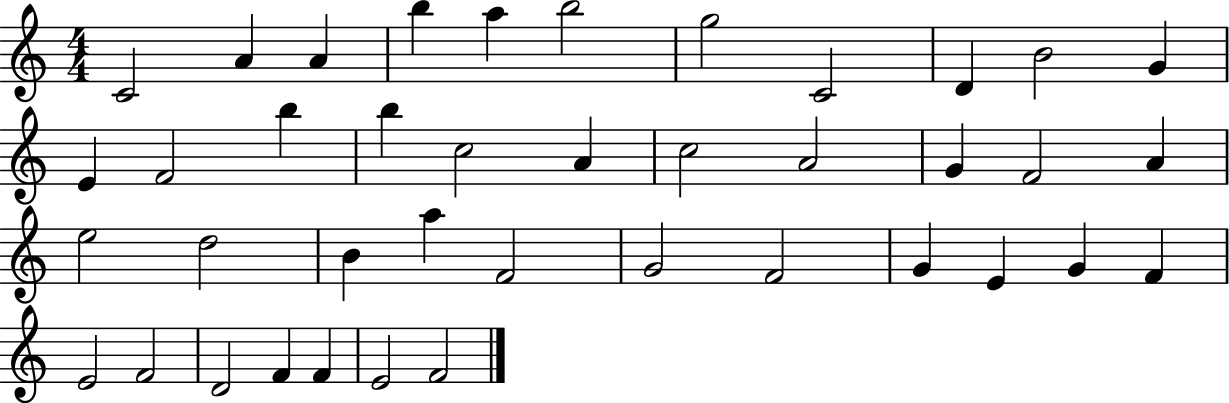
{
  \clef treble
  \numericTimeSignature
  \time 4/4
  \key c \major
  c'2 a'4 a'4 | b''4 a''4 b''2 | g''2 c'2 | d'4 b'2 g'4 | \break e'4 f'2 b''4 | b''4 c''2 a'4 | c''2 a'2 | g'4 f'2 a'4 | \break e''2 d''2 | b'4 a''4 f'2 | g'2 f'2 | g'4 e'4 g'4 f'4 | \break e'2 f'2 | d'2 f'4 f'4 | e'2 f'2 | \bar "|."
}